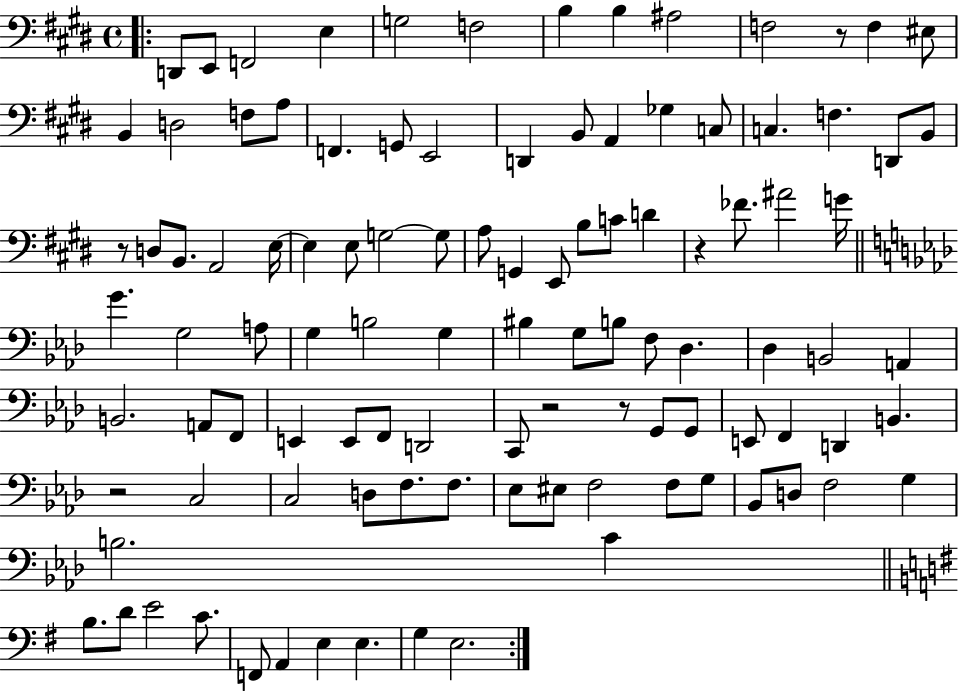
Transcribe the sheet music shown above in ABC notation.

X:1
T:
M:C
L:1/8
K:E clef=bass
|: =D,, E,, =F,,4 E,2 | =G,4 =F,4 | B,2 B,2 ^A,4 | =F,4 z =F,2 ^E, |
B,,2 =D,4 =F, A, | =F,,3 =G,, E,,4 | =D,,2 B,, A,,2 _G,2 =C, | =C,3 =F,3 =D,, B,, |
z =D, B,,3/2 A,,4 E,/2- | E,2 E, =G,4- =G, | A, =G,,2 E,, B, =C =D2 | z2 _F3/2 ^A4 =G/2 ||
K:Ab clef=bass
G3 G,4 =A, | G,2 =B,4 G,2 | ^B,2 G, =B, F, D,3 | D,2 =B,,4 =A,,2 |
=B,,6 =A,, F,, | =E,,2 =E,, F,, =D,,4 | C,, z4 z G,, G,, | =E,, F,,2 =D,,2 =B,,3 |
z4 C,4 | C,4 =D, F,3/2 F,3/2 | E, ^E, F,4 F, G, | B,, =D, F,4 G,2 |
=B,6 C2 ||
K:G clef=bass
B,3/2 D E4 C3/2 | =F,, A,,2 E,2 E,3 | G,2 E,6 :|